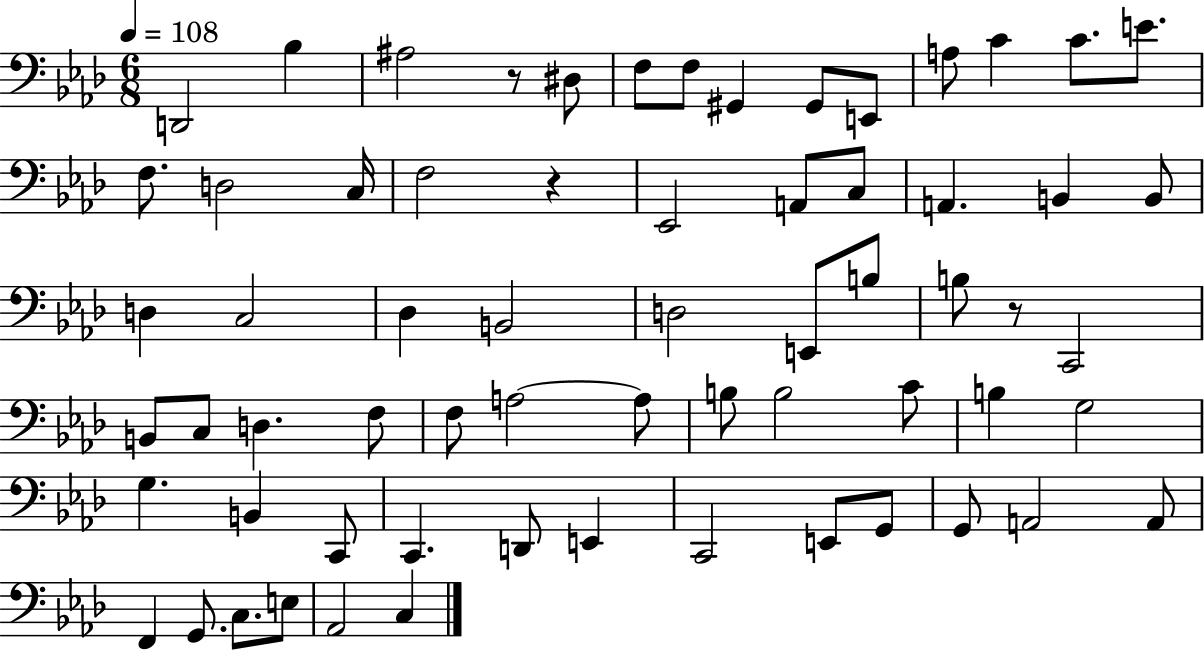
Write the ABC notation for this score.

X:1
T:
M:6/8
L:1/8
Q:1/4=108
K:Ab clef=bass
=D,,4 B,2 | ^A,4 z ^D, | F, F, ^G,,2 ^G,, =E,, | =A, C2 C3/2 =E3/2 |
F,3/2 =D,4 C,/2 | F,4 z2 | E,,4 =A,, C, | =A,,3 =B,,2 =B,, |
=D,2 C,4 | D,2 =B,,4 | =D,4 =E,, =B, | =B, z C,,4 |
=B,, C, =D,3 F, | F, =A,4- =A, | =B, =B,4 C | =B,2 G,4 |
G,3 =B,,2 C,, | C,,3 =D,, =E,,2 | C,,4 =E,, G,, | G,, =A,,4 =A,, |
F,,2 G,,3/2 C,3/2 =E, | A,,4 C,2 |]